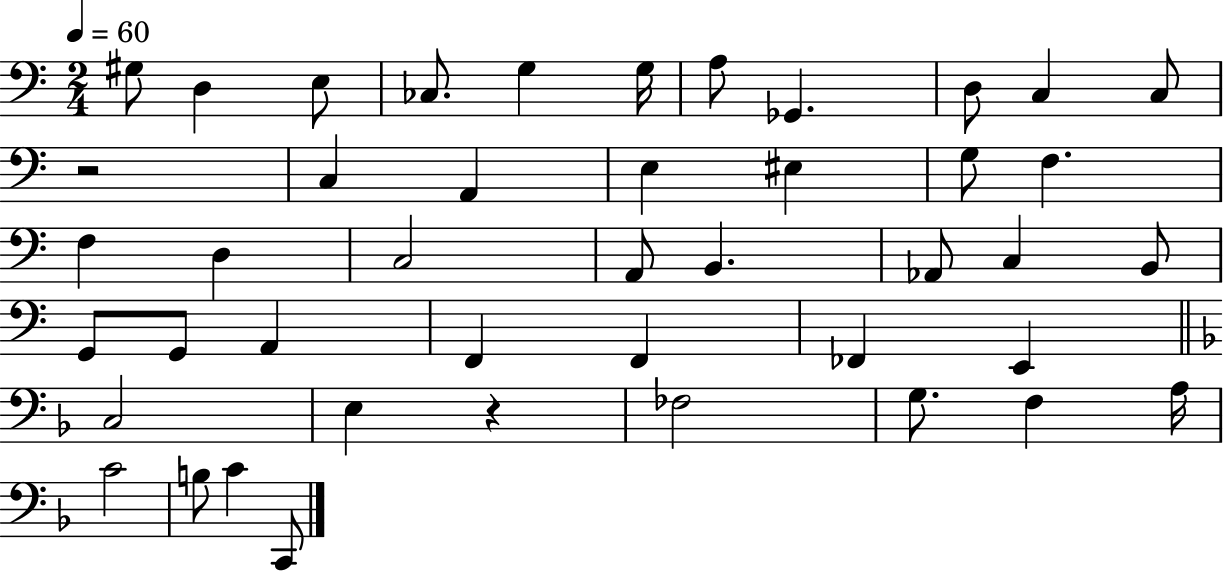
X:1
T:
M:2/4
L:1/8
Q:1/4=60
K:C clef=bass
^G, D,2 E, | _C,3/2 G,2 G,/2 | A, _G,,3 | D, C,2 C, |
z4 | C,2 A,,2 | E,2 ^E,2 | G, F,3 |
F,2 D,2 | C,4 | A,, B,,3 | _A,, C,2 B,, |
G,, G,, A,,2 | F,,2 F,,2 | _F,,2 E,,2 ||
K:F clef=bass
C,4 | E,2 z2 | _F,4 | G,3/2 F,2 A,/2 |
C4 | =B, C2 C,, |]